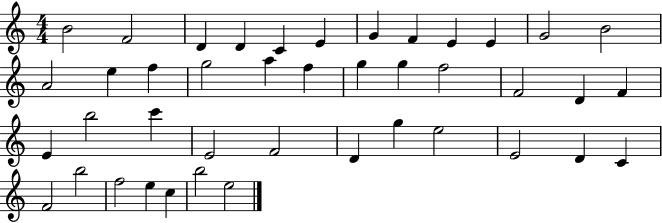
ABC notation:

X:1
T:
M:4/4
L:1/8
K:C
B4 F4 | D2 D2 C2 E2 | G2 F2 E2 E2 | G4 B4 |
A4 e2 f2 | g4 a2 f2 | g2 g2 f4 | F4 D2 F2 |
E2 b4 c'2 | E4 F4 | D2 g2 e4 | E4 D2 C2 |
F4 b4 | f4 e2 c2 | b4 e4 |]